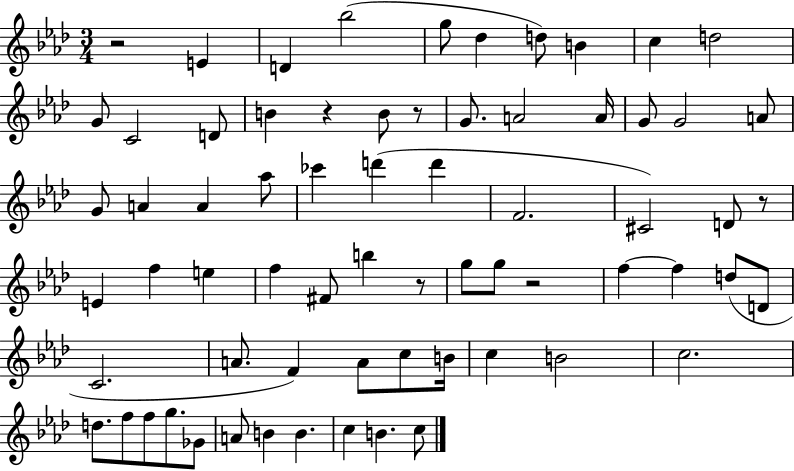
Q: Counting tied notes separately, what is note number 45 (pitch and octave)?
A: F4